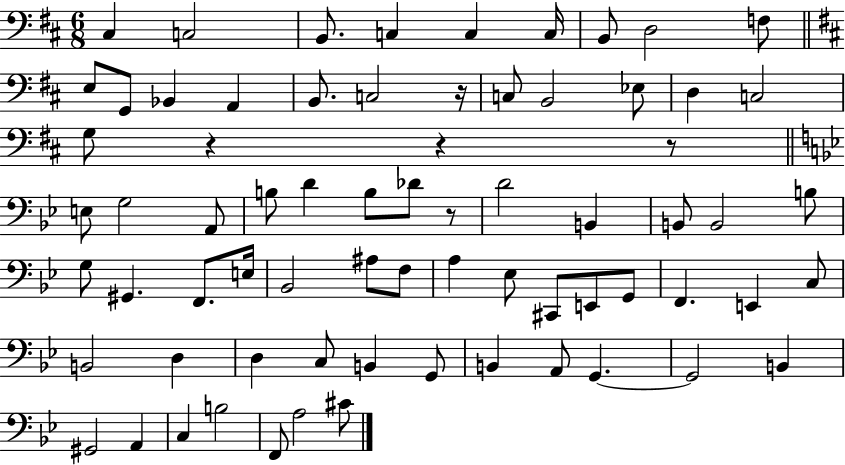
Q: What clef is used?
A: bass